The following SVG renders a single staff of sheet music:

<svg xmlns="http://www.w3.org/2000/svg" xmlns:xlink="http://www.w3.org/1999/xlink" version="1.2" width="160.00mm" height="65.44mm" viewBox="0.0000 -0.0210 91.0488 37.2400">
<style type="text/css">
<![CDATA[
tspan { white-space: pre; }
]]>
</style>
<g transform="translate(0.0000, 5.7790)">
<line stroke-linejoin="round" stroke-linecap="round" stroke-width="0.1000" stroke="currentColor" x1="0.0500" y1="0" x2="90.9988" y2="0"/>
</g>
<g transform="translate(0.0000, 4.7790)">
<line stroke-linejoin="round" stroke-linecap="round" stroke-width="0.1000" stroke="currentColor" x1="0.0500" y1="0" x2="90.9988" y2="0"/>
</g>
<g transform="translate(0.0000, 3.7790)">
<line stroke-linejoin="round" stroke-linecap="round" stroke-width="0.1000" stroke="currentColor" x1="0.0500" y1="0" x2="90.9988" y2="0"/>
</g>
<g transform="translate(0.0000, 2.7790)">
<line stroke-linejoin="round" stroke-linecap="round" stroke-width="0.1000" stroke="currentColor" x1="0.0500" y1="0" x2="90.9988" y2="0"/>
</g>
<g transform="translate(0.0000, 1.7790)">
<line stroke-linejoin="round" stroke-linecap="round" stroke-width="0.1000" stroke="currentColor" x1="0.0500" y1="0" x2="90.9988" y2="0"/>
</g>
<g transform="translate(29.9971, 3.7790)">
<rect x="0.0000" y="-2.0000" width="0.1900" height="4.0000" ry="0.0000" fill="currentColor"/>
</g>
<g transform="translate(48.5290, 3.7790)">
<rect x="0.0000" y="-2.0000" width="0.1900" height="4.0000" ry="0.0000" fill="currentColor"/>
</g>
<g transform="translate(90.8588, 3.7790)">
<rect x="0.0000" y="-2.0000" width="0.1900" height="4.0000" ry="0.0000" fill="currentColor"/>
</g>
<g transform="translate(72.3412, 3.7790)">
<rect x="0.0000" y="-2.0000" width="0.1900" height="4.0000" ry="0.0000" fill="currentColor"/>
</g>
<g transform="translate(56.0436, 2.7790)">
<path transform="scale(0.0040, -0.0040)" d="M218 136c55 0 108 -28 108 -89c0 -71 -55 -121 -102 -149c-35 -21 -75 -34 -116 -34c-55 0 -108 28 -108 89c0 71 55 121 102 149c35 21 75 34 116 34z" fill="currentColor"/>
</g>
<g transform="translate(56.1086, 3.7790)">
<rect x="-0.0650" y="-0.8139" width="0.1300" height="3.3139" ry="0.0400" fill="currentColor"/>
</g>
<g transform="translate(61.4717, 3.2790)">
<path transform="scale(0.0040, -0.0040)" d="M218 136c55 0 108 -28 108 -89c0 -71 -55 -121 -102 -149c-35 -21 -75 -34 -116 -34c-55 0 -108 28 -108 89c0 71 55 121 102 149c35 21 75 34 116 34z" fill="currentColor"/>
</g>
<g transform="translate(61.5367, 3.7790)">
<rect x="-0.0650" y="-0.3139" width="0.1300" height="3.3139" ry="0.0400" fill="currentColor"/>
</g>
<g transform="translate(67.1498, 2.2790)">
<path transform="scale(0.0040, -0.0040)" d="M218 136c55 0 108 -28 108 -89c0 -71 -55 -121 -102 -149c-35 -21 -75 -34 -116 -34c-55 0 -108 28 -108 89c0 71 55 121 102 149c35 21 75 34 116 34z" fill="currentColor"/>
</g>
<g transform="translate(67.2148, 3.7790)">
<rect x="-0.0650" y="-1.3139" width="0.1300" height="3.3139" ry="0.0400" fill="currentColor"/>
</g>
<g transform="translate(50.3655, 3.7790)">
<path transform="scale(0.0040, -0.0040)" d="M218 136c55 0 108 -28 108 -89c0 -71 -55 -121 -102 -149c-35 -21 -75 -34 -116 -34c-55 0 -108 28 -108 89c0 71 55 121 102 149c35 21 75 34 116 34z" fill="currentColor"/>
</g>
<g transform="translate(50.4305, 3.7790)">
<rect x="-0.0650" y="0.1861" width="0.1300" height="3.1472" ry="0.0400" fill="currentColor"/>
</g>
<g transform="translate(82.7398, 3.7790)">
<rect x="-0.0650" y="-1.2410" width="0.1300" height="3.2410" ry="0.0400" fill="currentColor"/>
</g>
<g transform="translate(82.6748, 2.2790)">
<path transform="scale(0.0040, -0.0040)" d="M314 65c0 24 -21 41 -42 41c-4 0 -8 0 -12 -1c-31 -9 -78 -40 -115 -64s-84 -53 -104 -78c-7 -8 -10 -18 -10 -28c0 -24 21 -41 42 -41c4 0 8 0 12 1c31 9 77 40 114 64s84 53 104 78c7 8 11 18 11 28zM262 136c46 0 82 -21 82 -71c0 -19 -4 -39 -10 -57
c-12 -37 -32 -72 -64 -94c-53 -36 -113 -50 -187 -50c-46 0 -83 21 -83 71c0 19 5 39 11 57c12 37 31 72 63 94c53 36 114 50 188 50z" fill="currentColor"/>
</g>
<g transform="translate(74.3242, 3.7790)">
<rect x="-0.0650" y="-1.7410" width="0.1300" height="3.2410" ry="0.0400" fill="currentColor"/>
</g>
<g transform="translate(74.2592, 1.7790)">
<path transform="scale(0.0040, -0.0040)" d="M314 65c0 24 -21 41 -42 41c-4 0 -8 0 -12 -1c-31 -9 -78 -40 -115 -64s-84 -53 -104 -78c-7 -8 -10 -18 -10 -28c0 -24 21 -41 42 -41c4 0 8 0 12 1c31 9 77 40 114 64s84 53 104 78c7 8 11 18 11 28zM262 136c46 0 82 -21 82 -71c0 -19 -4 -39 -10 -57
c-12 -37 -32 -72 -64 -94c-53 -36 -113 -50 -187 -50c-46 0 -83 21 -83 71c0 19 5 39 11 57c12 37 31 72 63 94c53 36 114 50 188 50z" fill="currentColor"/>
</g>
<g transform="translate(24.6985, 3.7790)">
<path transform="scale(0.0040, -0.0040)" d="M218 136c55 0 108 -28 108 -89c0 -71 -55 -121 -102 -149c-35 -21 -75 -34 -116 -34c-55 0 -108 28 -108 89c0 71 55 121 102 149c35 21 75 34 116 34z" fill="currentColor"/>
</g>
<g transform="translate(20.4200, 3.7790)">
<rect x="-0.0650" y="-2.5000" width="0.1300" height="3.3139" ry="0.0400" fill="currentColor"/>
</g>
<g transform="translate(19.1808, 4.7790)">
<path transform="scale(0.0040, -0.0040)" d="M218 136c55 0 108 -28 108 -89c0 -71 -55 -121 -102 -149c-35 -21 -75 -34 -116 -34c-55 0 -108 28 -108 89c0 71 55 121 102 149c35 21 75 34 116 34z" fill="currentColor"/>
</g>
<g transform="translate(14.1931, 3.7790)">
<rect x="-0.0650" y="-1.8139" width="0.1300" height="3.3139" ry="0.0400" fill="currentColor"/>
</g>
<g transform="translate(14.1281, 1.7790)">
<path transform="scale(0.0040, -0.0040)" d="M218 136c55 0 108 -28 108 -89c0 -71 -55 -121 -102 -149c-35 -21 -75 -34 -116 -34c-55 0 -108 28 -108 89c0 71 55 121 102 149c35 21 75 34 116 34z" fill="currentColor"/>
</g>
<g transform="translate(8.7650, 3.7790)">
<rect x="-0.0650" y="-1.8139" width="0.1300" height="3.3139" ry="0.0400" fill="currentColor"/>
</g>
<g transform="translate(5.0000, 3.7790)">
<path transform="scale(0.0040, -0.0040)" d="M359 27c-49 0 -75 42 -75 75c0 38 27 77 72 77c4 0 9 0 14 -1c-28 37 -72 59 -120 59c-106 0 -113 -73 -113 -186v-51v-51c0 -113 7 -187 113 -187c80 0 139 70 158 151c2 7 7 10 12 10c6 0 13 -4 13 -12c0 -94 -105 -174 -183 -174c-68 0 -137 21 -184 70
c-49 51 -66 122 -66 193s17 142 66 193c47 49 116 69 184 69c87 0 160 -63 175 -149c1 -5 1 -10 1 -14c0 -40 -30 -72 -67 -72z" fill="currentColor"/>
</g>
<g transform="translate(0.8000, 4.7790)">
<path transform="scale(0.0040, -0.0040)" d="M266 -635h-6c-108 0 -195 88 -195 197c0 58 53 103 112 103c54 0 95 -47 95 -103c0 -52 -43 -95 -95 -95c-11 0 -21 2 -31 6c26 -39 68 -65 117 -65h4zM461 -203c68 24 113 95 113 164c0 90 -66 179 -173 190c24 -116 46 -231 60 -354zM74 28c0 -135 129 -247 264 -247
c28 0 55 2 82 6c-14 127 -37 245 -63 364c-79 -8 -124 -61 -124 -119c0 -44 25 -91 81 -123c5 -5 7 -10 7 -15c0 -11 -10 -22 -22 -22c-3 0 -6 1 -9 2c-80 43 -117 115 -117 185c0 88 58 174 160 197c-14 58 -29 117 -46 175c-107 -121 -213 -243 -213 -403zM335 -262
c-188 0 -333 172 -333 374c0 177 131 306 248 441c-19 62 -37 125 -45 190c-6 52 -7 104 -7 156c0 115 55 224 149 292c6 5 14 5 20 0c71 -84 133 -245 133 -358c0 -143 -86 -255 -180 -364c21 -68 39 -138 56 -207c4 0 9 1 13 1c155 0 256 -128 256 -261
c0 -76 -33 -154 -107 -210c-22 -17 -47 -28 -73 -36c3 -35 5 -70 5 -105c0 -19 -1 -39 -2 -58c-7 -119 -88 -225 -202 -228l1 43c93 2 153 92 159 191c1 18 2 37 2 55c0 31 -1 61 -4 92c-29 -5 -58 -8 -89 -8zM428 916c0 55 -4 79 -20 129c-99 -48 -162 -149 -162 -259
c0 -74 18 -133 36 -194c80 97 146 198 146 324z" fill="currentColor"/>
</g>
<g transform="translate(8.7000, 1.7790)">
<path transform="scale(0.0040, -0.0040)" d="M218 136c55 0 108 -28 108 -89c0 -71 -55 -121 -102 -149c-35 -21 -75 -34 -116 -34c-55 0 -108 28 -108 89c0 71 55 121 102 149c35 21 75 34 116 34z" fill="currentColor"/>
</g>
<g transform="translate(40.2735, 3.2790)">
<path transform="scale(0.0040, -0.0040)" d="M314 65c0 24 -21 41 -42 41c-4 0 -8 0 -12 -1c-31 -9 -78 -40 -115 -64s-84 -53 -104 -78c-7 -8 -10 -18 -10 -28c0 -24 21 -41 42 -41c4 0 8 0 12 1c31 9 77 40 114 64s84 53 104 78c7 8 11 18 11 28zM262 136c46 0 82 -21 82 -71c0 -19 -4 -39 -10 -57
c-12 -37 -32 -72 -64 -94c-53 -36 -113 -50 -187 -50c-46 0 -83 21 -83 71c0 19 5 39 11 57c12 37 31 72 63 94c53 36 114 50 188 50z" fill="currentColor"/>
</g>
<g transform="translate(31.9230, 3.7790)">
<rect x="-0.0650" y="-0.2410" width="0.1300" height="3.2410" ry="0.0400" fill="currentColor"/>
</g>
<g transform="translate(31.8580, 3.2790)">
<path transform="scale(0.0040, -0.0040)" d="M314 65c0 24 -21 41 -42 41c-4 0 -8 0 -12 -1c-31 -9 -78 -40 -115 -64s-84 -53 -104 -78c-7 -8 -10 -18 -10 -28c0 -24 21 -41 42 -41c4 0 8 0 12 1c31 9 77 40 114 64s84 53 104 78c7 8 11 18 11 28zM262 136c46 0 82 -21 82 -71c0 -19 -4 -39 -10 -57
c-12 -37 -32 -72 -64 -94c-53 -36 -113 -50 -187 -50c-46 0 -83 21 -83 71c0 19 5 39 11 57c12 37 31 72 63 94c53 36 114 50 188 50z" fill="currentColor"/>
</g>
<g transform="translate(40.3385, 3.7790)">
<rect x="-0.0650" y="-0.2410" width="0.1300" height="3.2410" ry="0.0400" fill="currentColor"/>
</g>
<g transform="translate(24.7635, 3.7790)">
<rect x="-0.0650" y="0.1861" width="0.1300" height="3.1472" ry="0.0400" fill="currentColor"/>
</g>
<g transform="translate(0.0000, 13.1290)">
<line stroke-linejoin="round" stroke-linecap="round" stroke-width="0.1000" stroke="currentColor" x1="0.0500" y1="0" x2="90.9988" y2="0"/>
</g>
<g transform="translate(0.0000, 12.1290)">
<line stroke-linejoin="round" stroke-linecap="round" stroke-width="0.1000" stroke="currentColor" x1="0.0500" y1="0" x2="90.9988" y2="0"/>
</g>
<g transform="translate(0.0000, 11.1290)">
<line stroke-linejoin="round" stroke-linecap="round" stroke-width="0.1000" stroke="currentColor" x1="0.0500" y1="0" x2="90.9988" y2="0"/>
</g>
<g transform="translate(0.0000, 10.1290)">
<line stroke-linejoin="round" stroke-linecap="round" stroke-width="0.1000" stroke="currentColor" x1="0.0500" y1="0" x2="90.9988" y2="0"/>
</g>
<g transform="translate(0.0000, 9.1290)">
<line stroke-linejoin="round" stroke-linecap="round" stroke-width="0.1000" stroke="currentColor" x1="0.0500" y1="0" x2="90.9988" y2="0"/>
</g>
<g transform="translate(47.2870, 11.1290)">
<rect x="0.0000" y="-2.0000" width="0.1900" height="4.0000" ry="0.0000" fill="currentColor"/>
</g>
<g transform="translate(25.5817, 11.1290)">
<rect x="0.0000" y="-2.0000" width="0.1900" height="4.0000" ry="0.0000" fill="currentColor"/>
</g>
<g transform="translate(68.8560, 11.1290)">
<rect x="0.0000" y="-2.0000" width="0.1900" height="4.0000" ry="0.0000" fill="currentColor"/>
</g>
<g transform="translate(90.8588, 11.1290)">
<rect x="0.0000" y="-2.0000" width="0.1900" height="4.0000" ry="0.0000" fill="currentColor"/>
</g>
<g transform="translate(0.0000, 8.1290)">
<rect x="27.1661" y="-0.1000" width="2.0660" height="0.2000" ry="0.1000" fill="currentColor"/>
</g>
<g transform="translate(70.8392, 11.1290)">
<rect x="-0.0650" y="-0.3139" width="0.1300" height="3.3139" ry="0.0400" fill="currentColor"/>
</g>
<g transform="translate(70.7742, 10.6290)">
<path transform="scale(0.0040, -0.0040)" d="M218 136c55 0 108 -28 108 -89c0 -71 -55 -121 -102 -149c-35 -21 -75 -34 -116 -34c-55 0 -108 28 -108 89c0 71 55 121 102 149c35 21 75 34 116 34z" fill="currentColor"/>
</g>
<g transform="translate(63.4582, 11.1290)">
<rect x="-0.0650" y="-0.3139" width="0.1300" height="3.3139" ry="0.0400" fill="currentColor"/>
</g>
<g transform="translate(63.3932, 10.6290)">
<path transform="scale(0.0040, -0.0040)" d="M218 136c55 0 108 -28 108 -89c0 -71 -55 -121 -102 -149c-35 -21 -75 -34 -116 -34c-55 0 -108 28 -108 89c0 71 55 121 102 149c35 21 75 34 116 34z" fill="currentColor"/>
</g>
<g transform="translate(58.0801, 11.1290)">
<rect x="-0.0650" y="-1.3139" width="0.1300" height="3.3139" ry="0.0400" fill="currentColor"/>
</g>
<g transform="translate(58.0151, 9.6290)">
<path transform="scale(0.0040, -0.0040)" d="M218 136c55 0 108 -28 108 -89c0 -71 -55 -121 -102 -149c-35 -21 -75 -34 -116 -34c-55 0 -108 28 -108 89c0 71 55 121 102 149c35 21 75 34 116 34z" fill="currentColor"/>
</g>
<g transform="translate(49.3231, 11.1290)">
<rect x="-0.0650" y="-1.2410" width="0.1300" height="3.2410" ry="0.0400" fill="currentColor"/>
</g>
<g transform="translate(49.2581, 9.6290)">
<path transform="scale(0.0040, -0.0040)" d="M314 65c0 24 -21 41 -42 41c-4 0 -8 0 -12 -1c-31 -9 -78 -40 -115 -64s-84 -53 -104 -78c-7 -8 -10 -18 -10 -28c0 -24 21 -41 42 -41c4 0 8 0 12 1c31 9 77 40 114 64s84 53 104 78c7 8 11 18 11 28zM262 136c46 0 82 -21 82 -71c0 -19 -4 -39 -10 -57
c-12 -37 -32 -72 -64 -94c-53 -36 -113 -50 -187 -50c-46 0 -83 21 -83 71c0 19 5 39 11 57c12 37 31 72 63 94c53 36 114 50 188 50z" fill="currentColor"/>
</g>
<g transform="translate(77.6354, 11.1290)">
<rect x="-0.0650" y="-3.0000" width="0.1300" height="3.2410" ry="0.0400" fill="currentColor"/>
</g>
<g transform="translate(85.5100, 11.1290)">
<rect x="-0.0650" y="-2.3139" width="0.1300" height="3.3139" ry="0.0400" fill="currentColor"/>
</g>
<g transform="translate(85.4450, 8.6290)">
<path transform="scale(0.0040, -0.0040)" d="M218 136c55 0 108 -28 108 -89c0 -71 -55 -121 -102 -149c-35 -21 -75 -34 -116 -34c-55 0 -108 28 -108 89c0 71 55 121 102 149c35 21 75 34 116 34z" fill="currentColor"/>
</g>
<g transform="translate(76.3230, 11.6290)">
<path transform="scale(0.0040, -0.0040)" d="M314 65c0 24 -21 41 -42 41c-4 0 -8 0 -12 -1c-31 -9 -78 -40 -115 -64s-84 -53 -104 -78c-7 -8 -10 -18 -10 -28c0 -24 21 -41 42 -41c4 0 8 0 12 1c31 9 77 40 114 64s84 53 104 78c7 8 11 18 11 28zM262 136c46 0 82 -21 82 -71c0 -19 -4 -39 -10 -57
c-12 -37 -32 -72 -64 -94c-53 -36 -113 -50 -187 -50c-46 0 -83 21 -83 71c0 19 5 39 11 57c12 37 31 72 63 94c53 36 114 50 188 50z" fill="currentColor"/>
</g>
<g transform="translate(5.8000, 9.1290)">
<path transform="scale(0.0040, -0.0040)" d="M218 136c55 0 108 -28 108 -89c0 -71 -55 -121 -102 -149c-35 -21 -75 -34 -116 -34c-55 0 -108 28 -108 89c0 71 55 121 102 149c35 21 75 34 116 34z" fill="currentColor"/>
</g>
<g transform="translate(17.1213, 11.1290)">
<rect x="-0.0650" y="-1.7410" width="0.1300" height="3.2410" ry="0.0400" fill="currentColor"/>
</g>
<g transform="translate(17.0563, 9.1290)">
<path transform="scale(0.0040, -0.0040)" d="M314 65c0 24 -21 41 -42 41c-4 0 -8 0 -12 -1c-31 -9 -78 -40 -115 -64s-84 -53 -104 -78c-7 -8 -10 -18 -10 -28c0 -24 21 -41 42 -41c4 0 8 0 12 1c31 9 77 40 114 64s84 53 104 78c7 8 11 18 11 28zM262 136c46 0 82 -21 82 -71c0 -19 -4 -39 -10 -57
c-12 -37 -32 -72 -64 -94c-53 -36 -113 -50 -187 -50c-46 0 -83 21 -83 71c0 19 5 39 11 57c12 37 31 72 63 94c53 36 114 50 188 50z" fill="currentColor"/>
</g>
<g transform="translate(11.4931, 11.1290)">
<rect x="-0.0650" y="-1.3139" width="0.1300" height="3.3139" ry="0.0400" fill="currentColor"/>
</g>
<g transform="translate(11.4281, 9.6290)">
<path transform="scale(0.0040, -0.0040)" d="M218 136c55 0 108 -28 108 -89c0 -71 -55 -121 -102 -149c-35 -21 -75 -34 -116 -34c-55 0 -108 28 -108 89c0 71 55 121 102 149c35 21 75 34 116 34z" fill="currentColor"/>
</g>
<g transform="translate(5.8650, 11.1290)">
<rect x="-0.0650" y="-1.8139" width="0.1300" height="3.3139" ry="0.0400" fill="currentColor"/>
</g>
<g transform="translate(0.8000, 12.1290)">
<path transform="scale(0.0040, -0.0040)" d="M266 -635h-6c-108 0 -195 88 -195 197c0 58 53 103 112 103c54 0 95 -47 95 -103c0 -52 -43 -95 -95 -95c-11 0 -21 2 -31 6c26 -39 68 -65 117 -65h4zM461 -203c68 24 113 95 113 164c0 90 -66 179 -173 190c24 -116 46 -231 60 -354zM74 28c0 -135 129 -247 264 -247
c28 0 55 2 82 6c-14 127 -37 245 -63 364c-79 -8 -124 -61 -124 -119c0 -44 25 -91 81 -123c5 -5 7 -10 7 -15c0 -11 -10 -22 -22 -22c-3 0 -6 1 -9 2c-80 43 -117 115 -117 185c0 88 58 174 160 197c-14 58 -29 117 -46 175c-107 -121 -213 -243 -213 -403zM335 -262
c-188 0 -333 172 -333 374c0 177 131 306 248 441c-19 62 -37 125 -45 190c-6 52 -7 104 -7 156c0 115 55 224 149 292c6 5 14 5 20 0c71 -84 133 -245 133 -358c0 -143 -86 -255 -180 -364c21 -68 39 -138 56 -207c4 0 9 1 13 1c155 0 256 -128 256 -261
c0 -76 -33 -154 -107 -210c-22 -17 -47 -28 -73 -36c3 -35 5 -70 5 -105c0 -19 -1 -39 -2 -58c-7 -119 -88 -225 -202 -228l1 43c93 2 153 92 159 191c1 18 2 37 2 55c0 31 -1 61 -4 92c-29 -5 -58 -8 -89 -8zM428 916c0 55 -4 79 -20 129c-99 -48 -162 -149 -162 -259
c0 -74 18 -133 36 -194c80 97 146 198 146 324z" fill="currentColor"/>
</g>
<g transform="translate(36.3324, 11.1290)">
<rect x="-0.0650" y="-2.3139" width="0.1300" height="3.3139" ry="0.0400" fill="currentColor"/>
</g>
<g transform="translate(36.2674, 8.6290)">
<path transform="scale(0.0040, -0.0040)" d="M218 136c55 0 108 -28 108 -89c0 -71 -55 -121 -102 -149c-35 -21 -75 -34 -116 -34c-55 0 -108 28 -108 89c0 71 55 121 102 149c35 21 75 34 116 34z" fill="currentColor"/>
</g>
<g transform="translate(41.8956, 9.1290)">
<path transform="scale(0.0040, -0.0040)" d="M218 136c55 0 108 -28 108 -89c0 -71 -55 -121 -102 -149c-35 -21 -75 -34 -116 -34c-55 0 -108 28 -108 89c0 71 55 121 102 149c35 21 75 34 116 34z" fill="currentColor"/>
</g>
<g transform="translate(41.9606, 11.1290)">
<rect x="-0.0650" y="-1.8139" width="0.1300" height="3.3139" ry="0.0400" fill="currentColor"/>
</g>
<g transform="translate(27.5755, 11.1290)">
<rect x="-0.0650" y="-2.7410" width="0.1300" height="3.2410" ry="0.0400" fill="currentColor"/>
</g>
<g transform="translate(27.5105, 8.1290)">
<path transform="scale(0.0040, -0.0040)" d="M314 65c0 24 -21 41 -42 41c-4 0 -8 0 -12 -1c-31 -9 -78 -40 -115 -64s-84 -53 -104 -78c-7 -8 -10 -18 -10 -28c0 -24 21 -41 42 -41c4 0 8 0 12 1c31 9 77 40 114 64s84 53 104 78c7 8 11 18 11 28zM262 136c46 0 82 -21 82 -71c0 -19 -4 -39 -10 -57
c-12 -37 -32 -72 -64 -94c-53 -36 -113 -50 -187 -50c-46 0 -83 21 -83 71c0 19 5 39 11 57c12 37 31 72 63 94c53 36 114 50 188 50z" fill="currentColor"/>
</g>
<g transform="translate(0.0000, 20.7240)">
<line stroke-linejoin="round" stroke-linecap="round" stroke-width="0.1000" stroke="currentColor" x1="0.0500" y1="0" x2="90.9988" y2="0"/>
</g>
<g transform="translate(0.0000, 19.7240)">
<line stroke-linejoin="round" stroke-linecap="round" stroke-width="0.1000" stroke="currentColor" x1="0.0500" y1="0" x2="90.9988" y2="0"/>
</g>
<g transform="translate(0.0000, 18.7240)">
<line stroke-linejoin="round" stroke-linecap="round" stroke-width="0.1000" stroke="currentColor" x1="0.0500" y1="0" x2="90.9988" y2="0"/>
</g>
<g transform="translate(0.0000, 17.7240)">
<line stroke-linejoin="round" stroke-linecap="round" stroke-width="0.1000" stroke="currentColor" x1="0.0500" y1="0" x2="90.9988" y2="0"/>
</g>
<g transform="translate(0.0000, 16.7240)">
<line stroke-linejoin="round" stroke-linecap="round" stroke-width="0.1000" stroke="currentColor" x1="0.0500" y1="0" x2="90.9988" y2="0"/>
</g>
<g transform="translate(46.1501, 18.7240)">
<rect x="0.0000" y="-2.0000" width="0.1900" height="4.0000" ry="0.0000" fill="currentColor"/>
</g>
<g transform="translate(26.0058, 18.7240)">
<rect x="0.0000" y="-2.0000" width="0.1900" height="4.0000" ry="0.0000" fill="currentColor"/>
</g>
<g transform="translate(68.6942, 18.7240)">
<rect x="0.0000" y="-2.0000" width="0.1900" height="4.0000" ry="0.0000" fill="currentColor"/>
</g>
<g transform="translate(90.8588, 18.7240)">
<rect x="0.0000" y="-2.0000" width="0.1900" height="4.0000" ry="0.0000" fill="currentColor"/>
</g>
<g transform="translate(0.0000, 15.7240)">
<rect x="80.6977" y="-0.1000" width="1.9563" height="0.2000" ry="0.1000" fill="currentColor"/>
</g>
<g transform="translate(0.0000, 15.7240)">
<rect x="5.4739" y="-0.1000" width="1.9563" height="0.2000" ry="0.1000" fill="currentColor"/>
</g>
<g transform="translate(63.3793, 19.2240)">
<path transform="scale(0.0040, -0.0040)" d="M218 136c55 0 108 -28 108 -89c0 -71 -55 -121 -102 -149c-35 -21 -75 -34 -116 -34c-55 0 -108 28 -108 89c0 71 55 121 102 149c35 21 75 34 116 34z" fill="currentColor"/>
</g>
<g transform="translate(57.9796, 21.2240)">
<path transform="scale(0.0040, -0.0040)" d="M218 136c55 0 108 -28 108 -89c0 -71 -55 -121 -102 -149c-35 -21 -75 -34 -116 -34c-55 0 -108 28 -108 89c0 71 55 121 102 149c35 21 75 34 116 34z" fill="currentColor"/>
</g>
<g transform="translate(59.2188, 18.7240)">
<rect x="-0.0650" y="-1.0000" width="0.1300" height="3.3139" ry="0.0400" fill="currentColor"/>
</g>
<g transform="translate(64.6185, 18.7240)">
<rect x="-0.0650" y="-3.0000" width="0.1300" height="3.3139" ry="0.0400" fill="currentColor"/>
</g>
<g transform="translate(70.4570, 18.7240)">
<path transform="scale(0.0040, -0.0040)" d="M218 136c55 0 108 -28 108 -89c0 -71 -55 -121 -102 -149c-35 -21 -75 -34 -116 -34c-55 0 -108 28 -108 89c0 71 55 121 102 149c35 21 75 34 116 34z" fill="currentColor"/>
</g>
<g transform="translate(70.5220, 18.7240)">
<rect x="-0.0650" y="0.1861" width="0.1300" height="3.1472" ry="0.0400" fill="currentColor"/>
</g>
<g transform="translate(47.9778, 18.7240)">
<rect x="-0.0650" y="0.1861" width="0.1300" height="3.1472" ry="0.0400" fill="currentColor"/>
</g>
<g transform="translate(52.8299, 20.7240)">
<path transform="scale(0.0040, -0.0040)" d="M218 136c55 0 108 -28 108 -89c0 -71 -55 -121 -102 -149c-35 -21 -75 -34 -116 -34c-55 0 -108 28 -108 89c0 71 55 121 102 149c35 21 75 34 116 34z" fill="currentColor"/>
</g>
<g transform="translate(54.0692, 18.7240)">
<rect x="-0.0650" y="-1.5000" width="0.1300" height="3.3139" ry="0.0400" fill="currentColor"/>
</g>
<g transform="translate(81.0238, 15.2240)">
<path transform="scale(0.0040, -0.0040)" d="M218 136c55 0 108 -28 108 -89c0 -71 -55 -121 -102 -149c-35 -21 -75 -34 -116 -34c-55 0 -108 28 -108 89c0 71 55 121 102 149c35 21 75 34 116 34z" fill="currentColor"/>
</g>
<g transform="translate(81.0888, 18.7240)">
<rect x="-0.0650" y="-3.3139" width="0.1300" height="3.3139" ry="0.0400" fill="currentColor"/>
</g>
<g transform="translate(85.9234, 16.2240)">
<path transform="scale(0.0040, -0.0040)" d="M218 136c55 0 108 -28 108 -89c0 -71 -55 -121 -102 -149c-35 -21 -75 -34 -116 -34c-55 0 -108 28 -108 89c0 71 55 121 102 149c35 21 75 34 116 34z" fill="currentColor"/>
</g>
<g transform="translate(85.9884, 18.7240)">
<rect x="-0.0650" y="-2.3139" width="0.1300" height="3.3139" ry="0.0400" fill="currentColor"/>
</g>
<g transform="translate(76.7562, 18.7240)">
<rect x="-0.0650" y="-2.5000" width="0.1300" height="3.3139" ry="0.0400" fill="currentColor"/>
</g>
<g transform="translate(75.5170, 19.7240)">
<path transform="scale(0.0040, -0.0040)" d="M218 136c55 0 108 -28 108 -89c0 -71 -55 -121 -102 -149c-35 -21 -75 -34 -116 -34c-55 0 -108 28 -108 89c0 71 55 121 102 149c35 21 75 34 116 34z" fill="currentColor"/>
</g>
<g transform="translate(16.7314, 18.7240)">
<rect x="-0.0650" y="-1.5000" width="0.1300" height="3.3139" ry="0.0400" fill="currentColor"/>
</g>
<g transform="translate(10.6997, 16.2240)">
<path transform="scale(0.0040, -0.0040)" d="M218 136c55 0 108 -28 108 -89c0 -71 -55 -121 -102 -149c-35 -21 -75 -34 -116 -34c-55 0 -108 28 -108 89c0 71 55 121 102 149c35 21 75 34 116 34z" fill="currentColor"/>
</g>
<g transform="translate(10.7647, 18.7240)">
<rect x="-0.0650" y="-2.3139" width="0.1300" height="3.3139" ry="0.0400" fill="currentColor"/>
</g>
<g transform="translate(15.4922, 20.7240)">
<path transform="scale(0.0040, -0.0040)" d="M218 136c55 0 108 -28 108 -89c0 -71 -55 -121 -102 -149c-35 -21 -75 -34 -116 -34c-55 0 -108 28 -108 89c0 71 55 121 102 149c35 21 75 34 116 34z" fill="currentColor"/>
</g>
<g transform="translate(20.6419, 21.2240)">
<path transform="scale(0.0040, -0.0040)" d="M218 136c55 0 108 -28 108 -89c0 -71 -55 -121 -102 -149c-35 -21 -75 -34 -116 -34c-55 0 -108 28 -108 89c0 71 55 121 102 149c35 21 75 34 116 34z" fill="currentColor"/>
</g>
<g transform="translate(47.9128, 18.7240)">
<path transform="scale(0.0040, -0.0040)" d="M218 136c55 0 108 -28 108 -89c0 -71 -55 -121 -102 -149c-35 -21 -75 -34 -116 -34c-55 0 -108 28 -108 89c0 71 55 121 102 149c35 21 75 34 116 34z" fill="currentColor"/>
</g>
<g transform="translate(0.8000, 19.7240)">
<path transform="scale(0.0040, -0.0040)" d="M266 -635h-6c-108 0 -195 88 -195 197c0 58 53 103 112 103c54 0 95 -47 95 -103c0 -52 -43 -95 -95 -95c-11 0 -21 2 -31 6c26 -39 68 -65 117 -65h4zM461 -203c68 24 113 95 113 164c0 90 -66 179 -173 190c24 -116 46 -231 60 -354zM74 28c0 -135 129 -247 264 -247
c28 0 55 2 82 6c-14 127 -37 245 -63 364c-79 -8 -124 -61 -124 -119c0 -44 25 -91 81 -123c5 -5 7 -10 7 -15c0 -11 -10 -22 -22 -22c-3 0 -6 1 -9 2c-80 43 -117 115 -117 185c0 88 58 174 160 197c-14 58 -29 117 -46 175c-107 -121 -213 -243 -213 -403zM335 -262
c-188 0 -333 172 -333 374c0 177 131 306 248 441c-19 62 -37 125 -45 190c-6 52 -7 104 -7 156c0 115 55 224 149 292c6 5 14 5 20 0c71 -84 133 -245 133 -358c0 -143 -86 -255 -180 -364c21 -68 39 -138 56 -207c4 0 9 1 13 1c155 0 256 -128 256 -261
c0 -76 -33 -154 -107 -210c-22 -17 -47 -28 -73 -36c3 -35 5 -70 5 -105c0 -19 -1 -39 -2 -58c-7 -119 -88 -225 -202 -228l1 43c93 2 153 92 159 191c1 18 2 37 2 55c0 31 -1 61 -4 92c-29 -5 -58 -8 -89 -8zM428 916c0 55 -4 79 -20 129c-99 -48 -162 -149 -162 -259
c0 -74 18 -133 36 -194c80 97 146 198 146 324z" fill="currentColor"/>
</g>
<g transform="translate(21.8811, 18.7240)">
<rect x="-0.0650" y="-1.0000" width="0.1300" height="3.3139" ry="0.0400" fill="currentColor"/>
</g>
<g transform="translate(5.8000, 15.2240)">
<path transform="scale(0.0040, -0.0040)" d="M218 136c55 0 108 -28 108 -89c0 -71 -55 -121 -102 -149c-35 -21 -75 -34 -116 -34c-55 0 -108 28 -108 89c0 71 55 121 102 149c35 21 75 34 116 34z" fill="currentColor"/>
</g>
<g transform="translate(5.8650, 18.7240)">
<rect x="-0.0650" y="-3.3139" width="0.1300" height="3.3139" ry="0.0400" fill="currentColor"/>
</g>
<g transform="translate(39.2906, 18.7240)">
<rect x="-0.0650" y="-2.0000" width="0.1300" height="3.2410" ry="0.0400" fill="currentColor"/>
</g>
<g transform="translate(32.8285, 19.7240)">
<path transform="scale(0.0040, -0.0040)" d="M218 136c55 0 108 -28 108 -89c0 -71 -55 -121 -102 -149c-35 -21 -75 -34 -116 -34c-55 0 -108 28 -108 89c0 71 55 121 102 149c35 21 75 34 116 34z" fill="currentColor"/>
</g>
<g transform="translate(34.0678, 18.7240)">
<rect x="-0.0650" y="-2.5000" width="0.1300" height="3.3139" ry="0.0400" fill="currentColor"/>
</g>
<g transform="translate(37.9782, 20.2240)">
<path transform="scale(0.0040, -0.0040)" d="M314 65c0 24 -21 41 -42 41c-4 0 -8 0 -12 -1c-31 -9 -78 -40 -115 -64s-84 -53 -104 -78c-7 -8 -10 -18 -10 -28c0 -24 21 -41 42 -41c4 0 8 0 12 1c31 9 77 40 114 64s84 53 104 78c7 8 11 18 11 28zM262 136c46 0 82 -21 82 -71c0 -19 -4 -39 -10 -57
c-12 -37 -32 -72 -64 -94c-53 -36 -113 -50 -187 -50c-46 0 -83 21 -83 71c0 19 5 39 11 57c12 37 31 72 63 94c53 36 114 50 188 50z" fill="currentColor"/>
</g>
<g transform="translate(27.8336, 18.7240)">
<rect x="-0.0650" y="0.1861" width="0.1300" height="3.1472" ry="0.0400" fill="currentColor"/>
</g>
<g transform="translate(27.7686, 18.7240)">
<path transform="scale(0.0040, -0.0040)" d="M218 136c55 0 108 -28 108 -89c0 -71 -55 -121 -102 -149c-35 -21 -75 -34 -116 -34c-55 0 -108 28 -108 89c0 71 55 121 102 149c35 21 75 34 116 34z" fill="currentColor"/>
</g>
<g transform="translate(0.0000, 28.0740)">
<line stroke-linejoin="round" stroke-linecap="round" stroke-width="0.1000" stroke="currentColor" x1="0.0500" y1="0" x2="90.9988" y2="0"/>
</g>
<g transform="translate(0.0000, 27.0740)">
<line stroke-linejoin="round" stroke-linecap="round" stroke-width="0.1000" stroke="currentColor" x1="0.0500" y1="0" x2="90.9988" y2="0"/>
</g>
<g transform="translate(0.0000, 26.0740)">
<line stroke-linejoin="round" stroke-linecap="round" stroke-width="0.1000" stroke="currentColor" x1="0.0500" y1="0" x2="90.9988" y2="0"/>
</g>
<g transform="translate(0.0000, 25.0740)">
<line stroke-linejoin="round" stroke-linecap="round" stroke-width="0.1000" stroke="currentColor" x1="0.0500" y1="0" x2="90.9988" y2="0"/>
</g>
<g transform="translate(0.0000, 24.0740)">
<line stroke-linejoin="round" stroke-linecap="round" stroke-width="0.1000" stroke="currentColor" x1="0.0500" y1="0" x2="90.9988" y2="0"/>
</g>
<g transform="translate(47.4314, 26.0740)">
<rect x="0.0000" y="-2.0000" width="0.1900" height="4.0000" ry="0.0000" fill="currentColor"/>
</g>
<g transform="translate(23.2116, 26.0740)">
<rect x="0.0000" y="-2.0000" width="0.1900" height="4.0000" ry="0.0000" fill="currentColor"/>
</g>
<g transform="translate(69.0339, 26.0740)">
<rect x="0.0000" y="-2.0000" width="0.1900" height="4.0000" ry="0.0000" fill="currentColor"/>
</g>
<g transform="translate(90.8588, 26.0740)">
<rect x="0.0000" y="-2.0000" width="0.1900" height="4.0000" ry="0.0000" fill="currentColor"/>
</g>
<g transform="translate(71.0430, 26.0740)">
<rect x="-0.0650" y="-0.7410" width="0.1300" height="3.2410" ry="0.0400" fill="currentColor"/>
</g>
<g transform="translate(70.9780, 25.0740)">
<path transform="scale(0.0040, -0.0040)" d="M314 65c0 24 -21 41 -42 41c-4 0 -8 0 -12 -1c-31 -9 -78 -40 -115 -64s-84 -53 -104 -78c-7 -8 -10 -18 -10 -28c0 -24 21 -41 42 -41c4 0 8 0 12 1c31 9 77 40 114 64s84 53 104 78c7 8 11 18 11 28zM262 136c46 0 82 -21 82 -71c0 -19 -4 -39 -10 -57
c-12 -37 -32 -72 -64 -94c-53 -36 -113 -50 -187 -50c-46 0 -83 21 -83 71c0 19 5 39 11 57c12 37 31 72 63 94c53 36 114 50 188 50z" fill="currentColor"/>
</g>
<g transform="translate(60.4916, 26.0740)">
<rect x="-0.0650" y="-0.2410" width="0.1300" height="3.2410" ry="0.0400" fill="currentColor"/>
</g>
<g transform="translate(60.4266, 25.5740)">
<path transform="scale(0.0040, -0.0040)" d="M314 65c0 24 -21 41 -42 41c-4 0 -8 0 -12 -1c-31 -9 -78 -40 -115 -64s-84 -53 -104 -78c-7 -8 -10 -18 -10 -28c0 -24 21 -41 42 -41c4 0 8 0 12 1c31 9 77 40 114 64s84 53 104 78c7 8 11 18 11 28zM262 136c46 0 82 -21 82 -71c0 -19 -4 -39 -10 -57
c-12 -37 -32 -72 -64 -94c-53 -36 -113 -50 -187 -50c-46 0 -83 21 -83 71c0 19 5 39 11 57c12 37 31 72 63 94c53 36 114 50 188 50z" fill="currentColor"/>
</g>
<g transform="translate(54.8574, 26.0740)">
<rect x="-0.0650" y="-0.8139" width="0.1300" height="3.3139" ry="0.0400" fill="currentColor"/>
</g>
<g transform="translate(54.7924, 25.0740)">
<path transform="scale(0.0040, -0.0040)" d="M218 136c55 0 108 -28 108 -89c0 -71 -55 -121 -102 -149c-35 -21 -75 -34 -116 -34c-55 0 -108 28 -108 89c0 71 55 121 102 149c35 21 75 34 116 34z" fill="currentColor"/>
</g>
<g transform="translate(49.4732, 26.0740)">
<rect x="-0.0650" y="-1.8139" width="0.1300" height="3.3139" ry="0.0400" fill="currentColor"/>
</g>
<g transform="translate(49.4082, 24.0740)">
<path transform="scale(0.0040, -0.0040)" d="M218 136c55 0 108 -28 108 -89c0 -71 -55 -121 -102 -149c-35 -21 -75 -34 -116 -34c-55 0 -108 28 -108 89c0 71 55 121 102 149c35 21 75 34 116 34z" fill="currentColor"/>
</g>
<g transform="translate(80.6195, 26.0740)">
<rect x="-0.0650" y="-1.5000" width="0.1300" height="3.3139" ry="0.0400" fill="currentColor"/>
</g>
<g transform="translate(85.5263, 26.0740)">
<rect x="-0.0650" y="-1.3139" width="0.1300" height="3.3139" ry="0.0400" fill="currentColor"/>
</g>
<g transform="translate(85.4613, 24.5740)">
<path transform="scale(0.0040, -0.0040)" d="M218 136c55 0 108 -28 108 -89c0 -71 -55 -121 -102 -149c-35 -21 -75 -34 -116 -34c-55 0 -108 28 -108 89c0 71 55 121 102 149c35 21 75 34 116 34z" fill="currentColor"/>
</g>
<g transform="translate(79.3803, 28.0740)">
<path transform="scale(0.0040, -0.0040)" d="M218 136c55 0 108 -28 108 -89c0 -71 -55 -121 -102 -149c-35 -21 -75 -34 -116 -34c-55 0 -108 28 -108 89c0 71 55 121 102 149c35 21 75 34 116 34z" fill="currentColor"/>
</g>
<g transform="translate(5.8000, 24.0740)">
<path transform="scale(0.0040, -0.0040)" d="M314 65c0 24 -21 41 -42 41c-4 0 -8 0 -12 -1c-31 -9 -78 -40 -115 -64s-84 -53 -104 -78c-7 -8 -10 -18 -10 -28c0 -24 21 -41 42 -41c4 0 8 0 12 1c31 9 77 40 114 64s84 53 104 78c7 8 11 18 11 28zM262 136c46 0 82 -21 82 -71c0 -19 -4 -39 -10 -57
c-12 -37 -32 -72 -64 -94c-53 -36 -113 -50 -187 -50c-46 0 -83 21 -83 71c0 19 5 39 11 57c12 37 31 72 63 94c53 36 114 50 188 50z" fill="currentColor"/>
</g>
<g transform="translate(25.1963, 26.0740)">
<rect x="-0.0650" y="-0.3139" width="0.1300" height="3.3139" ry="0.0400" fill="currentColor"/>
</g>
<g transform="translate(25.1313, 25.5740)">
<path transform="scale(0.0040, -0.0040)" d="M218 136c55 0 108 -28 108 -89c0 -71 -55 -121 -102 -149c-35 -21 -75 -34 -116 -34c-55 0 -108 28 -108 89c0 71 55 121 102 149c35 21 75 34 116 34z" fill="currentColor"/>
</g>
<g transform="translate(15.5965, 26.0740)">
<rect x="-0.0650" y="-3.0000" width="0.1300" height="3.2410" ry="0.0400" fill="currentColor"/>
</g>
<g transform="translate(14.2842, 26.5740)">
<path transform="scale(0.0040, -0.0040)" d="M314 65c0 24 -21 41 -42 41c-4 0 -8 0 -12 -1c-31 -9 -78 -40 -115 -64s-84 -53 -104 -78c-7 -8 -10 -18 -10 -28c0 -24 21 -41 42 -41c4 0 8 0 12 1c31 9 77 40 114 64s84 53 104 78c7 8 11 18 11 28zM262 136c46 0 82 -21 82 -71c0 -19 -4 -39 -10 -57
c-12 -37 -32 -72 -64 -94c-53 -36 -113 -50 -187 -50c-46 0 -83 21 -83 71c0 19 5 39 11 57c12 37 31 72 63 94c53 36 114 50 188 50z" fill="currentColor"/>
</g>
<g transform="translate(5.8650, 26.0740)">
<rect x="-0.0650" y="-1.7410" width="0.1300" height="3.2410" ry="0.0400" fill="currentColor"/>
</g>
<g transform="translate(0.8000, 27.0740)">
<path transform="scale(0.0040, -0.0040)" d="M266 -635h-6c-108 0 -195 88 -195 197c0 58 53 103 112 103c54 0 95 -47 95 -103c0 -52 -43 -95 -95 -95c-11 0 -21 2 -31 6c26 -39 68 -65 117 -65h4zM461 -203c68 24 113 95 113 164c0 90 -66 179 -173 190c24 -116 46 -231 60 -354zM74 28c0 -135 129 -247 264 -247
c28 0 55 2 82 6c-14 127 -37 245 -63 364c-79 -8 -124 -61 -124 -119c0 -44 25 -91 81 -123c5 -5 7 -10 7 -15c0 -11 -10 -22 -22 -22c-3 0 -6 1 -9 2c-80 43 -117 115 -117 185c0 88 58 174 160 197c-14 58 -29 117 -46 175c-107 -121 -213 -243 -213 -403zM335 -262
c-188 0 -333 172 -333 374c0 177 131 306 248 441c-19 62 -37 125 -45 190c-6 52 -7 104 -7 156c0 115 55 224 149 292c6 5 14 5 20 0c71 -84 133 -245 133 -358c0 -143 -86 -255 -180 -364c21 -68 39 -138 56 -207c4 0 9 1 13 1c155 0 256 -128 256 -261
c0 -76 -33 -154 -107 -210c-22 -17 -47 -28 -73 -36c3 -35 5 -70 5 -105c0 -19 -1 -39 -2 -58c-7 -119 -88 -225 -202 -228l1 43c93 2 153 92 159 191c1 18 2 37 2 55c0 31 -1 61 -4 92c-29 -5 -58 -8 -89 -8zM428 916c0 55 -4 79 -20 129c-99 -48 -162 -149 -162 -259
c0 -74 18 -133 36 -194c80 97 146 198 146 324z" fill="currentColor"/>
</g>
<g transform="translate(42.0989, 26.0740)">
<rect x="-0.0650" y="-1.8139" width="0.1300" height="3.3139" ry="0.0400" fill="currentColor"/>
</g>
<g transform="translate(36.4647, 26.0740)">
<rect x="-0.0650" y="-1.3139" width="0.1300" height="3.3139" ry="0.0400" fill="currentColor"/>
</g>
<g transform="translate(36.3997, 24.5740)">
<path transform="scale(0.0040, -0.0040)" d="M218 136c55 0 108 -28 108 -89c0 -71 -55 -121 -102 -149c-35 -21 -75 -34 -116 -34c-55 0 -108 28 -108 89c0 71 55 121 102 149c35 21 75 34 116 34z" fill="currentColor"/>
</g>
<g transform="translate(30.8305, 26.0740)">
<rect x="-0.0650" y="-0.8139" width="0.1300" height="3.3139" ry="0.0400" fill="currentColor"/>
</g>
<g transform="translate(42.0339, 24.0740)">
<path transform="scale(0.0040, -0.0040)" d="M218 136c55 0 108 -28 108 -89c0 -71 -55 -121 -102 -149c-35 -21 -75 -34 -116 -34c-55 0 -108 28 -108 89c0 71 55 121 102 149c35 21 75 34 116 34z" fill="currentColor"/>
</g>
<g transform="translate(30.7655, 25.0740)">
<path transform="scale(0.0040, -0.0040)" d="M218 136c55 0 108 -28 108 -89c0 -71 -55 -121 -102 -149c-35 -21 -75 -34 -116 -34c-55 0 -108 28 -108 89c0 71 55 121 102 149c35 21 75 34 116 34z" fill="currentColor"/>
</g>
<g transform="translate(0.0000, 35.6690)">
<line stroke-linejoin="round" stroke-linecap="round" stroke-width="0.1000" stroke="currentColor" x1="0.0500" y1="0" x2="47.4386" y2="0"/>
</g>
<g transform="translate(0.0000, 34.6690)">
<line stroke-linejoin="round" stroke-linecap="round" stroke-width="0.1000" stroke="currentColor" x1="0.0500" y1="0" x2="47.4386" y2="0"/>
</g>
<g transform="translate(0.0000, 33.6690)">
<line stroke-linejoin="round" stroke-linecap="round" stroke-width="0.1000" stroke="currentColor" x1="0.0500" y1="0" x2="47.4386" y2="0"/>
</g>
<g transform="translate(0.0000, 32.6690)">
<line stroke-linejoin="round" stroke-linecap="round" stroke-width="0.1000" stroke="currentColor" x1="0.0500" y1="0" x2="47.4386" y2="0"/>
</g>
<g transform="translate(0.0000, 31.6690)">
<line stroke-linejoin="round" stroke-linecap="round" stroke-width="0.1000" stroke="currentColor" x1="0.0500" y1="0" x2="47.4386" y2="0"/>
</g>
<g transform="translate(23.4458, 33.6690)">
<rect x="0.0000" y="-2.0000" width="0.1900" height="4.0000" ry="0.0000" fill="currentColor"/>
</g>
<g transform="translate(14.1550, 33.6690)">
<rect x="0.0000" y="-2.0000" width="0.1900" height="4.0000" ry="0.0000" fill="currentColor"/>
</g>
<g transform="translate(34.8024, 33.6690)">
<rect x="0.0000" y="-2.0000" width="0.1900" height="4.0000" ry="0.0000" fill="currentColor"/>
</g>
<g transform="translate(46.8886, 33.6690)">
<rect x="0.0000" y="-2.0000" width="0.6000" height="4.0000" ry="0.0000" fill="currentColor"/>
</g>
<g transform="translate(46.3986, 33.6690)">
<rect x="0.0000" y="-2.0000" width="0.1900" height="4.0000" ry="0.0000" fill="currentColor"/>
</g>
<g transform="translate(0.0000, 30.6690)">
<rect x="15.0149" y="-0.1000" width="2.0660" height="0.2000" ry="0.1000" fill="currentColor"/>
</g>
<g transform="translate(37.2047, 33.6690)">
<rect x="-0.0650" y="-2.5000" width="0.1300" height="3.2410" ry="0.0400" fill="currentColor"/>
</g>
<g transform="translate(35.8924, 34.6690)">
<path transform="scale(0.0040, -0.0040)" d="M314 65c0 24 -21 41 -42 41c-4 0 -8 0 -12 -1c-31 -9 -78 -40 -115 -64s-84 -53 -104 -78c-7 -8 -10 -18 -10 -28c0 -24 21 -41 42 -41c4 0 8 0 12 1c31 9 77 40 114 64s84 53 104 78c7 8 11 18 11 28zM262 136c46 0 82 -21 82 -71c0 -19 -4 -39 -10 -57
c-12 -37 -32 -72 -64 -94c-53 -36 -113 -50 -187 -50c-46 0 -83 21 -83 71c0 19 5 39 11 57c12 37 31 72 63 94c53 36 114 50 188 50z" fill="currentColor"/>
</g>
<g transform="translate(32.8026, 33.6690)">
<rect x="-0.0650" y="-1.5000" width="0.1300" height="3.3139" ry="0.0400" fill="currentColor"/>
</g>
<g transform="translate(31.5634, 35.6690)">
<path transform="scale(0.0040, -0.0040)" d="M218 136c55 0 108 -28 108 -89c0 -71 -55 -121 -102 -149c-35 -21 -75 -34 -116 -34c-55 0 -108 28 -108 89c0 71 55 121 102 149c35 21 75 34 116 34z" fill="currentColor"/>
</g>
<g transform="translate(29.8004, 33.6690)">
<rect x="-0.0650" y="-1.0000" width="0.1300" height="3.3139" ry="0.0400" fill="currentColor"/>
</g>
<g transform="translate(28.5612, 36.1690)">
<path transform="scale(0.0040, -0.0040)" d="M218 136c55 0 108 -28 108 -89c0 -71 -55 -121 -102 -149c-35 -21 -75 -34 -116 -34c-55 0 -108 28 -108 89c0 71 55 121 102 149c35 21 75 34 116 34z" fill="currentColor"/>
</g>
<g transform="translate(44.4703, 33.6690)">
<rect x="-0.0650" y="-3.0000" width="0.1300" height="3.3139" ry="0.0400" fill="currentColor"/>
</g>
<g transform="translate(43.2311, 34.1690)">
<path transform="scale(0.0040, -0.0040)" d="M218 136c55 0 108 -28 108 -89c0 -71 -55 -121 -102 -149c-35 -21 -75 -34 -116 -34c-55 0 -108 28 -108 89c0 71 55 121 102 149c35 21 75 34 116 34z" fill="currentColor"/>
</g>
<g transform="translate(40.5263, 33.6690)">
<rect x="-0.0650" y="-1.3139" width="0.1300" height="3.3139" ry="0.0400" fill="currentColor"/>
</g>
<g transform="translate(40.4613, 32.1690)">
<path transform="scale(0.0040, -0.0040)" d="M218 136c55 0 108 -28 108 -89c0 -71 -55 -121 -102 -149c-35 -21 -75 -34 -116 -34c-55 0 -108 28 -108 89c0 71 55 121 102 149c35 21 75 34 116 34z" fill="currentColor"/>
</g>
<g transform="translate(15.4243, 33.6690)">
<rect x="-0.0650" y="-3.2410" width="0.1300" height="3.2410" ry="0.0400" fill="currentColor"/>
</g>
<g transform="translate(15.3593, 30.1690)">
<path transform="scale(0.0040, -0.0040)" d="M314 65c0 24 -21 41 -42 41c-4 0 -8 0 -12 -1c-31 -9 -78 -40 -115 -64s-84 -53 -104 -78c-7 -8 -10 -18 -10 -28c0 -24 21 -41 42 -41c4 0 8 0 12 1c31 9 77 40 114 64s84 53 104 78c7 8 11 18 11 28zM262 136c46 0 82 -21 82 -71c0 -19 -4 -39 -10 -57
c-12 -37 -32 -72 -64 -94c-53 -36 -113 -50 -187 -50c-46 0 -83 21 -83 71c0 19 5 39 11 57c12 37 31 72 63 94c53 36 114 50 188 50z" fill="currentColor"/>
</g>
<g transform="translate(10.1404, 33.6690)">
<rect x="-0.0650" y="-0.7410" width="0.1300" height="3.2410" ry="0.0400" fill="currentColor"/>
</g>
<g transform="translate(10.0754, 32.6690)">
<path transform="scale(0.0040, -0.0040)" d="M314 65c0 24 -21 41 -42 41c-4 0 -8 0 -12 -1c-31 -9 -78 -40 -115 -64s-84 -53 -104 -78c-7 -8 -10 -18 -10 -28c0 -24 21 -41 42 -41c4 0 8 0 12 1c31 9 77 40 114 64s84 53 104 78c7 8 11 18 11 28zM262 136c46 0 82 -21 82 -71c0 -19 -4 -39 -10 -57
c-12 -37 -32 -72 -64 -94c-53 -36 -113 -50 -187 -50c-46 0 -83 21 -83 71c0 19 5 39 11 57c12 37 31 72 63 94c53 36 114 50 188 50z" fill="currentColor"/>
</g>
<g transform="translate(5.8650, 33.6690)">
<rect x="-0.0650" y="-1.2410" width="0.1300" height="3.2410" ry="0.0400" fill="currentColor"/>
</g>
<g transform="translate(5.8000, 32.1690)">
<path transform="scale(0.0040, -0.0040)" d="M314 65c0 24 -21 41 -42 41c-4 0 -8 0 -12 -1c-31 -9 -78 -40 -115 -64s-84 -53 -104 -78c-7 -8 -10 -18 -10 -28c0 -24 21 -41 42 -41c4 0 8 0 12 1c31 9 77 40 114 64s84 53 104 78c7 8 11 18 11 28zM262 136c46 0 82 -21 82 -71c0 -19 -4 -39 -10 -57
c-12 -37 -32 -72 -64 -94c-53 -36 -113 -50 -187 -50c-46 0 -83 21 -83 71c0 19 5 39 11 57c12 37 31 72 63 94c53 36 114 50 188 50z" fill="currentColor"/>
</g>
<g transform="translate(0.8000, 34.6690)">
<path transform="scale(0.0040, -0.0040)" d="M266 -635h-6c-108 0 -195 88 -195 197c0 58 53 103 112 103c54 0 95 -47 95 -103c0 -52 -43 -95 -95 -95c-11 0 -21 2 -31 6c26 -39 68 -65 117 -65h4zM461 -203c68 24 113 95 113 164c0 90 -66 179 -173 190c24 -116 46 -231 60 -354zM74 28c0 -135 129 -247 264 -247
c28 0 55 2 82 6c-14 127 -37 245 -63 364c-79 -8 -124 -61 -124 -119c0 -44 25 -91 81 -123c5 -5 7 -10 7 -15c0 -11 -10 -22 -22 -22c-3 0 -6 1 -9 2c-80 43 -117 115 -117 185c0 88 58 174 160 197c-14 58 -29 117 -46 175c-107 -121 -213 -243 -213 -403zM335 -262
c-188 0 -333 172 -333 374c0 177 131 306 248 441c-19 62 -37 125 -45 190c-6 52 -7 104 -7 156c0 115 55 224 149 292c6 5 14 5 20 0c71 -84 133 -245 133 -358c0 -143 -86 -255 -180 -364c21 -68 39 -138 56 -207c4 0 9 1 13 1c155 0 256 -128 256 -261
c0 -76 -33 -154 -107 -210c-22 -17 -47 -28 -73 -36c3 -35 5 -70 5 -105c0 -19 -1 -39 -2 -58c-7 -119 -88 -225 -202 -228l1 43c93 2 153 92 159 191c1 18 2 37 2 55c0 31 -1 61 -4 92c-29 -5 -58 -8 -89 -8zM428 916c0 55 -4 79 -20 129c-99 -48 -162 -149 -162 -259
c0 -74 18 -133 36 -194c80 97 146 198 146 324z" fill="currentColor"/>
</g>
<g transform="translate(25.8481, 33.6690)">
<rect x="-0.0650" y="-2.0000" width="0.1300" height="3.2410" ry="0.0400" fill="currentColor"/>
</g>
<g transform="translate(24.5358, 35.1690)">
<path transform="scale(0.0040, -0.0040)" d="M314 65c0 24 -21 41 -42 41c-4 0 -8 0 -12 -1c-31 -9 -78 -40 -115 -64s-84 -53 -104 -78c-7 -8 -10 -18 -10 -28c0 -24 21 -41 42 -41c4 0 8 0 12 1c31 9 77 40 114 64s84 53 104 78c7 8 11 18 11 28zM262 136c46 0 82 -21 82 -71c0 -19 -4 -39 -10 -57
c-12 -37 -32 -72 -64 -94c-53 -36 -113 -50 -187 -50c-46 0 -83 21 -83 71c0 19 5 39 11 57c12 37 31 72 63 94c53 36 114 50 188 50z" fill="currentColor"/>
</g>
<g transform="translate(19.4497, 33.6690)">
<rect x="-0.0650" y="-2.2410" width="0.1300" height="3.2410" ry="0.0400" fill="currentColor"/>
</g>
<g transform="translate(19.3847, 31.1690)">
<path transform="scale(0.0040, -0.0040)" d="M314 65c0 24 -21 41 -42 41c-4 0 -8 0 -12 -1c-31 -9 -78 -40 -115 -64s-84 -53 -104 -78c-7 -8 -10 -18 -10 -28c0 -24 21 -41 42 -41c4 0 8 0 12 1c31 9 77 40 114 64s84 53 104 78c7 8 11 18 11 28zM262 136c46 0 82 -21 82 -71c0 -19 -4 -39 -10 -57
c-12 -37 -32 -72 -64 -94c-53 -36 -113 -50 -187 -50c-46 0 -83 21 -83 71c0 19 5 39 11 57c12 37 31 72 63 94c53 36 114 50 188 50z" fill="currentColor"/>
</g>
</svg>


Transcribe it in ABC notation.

X:1
T:
M:C
L:1/8
K:C
f2 f2 G2 B2 | c4 c4 | B2 d2 c2 e2 | f4 e4 |
f2 e2 f4 | a4 g2 f2 | e4 e2 c2 | c2 A4 g2 |
b2 g2 E2 D2 | B2 G2 F4 | B2 E2 D2 A2 | B2 G2 b2 g2 |
f4 A4 | c2 d2 e2 f2 | f2 d2 c4 | d4 E2 e2 |
e4 d4 | b4 g4 | F4 D2 E2 | G4 e2 A2 |]